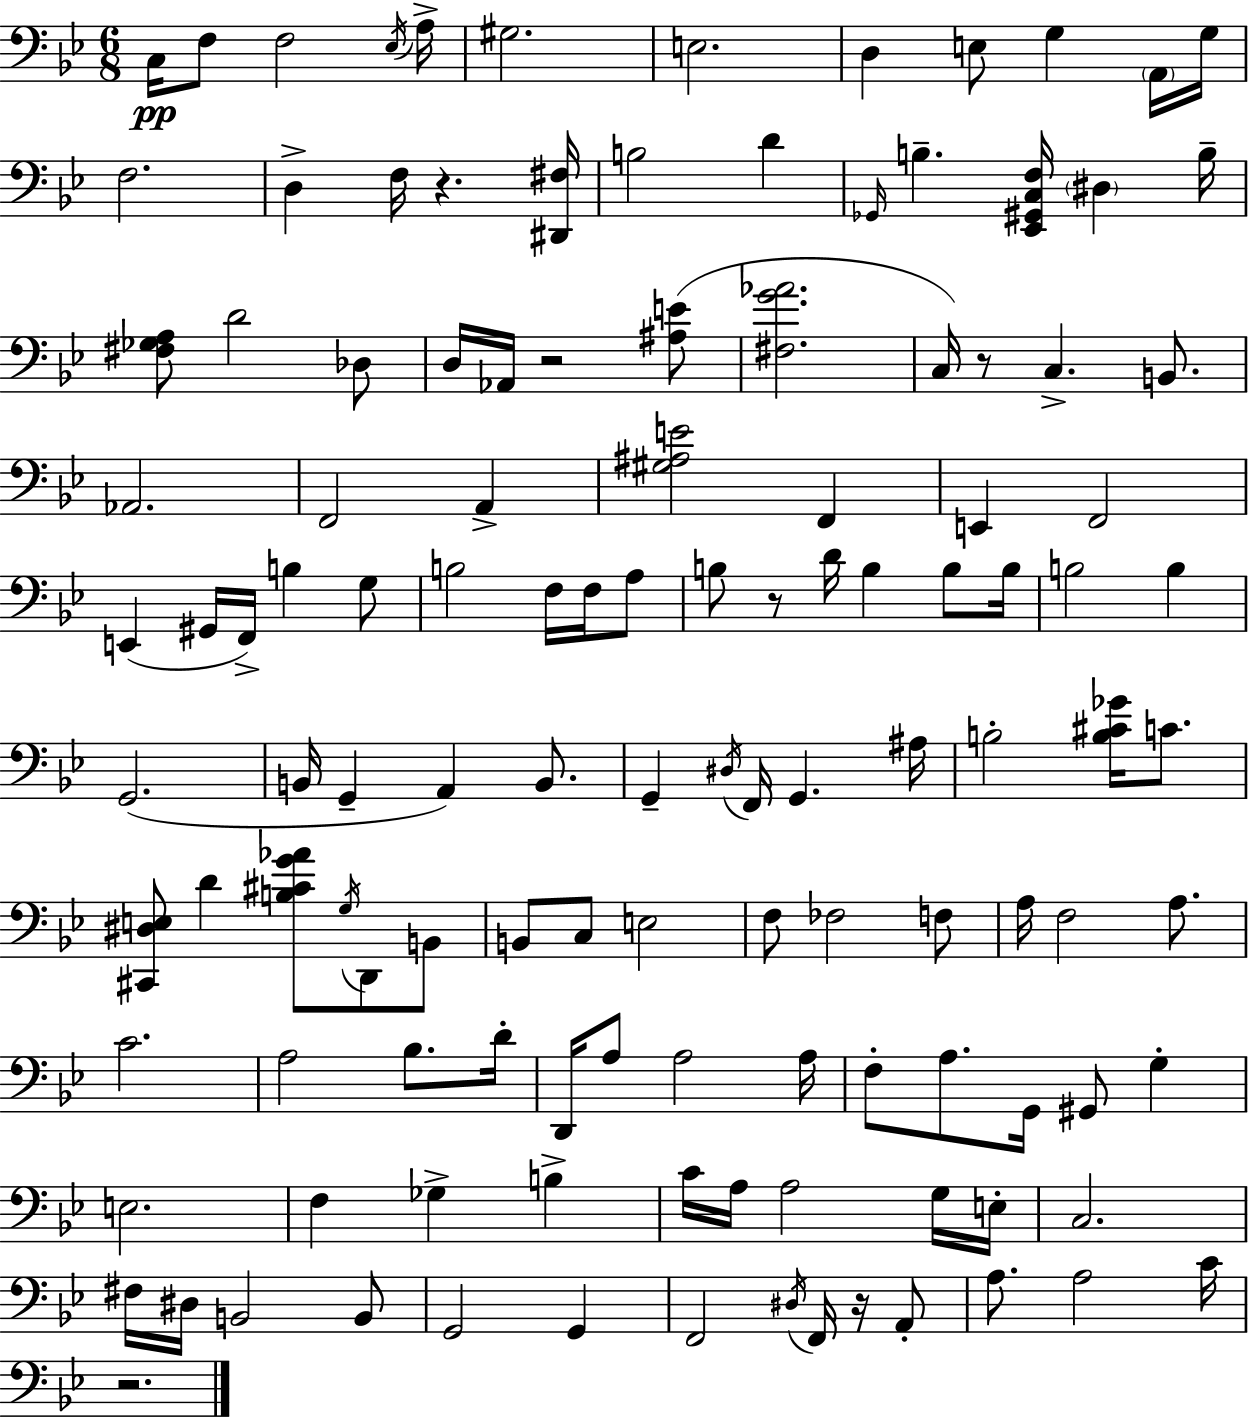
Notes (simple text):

C3/s F3/e F3/h {Eb3/s} A3/s G#3/h. E3/h. D3/q E3/e G3/q A2/s G3/s F3/h. D3/q F3/s R/q. [D#2,F#3]/s B3/h D4/q {Gb2/s} B3/q. [Eb2,G#2,C3,F3]/s D#3/q B3/s [F#3,Gb3,A3]/e D4/h Db3/e D3/s Ab2/s R/h [A#3,E4]/e [F#3,G4,Ab4]/h. C3/s R/e C3/q. B2/e. Ab2/h. F2/h A2/q [G#3,A#3,E4]/h F2/q E2/q F2/h E2/q G#2/s F2/s B3/q G3/e B3/h F3/s F3/s A3/e B3/e R/e D4/s B3/q B3/e B3/s B3/h B3/q G2/h. B2/s G2/q A2/q B2/e. G2/q {D#3/s} F2/s G2/q. A#3/s B3/h [B3,C#4,Gb4]/s C4/e. [C#2,D#3,E3]/e D4/q [B3,C#4,G4,Ab4]/e {G3/s} D2/e B2/e B2/e C3/e E3/h F3/e Fb3/h F3/e A3/s F3/h A3/e. C4/h. A3/h Bb3/e. D4/s D2/s A3/e A3/h A3/s F3/e A3/e. G2/s G#2/e G3/q E3/h. F3/q Gb3/q B3/q C4/s A3/s A3/h G3/s E3/s C3/h. F#3/s D#3/s B2/h B2/e G2/h G2/q F2/h {D#3/s} F2/s R/s A2/e A3/e. A3/h C4/s R/h.